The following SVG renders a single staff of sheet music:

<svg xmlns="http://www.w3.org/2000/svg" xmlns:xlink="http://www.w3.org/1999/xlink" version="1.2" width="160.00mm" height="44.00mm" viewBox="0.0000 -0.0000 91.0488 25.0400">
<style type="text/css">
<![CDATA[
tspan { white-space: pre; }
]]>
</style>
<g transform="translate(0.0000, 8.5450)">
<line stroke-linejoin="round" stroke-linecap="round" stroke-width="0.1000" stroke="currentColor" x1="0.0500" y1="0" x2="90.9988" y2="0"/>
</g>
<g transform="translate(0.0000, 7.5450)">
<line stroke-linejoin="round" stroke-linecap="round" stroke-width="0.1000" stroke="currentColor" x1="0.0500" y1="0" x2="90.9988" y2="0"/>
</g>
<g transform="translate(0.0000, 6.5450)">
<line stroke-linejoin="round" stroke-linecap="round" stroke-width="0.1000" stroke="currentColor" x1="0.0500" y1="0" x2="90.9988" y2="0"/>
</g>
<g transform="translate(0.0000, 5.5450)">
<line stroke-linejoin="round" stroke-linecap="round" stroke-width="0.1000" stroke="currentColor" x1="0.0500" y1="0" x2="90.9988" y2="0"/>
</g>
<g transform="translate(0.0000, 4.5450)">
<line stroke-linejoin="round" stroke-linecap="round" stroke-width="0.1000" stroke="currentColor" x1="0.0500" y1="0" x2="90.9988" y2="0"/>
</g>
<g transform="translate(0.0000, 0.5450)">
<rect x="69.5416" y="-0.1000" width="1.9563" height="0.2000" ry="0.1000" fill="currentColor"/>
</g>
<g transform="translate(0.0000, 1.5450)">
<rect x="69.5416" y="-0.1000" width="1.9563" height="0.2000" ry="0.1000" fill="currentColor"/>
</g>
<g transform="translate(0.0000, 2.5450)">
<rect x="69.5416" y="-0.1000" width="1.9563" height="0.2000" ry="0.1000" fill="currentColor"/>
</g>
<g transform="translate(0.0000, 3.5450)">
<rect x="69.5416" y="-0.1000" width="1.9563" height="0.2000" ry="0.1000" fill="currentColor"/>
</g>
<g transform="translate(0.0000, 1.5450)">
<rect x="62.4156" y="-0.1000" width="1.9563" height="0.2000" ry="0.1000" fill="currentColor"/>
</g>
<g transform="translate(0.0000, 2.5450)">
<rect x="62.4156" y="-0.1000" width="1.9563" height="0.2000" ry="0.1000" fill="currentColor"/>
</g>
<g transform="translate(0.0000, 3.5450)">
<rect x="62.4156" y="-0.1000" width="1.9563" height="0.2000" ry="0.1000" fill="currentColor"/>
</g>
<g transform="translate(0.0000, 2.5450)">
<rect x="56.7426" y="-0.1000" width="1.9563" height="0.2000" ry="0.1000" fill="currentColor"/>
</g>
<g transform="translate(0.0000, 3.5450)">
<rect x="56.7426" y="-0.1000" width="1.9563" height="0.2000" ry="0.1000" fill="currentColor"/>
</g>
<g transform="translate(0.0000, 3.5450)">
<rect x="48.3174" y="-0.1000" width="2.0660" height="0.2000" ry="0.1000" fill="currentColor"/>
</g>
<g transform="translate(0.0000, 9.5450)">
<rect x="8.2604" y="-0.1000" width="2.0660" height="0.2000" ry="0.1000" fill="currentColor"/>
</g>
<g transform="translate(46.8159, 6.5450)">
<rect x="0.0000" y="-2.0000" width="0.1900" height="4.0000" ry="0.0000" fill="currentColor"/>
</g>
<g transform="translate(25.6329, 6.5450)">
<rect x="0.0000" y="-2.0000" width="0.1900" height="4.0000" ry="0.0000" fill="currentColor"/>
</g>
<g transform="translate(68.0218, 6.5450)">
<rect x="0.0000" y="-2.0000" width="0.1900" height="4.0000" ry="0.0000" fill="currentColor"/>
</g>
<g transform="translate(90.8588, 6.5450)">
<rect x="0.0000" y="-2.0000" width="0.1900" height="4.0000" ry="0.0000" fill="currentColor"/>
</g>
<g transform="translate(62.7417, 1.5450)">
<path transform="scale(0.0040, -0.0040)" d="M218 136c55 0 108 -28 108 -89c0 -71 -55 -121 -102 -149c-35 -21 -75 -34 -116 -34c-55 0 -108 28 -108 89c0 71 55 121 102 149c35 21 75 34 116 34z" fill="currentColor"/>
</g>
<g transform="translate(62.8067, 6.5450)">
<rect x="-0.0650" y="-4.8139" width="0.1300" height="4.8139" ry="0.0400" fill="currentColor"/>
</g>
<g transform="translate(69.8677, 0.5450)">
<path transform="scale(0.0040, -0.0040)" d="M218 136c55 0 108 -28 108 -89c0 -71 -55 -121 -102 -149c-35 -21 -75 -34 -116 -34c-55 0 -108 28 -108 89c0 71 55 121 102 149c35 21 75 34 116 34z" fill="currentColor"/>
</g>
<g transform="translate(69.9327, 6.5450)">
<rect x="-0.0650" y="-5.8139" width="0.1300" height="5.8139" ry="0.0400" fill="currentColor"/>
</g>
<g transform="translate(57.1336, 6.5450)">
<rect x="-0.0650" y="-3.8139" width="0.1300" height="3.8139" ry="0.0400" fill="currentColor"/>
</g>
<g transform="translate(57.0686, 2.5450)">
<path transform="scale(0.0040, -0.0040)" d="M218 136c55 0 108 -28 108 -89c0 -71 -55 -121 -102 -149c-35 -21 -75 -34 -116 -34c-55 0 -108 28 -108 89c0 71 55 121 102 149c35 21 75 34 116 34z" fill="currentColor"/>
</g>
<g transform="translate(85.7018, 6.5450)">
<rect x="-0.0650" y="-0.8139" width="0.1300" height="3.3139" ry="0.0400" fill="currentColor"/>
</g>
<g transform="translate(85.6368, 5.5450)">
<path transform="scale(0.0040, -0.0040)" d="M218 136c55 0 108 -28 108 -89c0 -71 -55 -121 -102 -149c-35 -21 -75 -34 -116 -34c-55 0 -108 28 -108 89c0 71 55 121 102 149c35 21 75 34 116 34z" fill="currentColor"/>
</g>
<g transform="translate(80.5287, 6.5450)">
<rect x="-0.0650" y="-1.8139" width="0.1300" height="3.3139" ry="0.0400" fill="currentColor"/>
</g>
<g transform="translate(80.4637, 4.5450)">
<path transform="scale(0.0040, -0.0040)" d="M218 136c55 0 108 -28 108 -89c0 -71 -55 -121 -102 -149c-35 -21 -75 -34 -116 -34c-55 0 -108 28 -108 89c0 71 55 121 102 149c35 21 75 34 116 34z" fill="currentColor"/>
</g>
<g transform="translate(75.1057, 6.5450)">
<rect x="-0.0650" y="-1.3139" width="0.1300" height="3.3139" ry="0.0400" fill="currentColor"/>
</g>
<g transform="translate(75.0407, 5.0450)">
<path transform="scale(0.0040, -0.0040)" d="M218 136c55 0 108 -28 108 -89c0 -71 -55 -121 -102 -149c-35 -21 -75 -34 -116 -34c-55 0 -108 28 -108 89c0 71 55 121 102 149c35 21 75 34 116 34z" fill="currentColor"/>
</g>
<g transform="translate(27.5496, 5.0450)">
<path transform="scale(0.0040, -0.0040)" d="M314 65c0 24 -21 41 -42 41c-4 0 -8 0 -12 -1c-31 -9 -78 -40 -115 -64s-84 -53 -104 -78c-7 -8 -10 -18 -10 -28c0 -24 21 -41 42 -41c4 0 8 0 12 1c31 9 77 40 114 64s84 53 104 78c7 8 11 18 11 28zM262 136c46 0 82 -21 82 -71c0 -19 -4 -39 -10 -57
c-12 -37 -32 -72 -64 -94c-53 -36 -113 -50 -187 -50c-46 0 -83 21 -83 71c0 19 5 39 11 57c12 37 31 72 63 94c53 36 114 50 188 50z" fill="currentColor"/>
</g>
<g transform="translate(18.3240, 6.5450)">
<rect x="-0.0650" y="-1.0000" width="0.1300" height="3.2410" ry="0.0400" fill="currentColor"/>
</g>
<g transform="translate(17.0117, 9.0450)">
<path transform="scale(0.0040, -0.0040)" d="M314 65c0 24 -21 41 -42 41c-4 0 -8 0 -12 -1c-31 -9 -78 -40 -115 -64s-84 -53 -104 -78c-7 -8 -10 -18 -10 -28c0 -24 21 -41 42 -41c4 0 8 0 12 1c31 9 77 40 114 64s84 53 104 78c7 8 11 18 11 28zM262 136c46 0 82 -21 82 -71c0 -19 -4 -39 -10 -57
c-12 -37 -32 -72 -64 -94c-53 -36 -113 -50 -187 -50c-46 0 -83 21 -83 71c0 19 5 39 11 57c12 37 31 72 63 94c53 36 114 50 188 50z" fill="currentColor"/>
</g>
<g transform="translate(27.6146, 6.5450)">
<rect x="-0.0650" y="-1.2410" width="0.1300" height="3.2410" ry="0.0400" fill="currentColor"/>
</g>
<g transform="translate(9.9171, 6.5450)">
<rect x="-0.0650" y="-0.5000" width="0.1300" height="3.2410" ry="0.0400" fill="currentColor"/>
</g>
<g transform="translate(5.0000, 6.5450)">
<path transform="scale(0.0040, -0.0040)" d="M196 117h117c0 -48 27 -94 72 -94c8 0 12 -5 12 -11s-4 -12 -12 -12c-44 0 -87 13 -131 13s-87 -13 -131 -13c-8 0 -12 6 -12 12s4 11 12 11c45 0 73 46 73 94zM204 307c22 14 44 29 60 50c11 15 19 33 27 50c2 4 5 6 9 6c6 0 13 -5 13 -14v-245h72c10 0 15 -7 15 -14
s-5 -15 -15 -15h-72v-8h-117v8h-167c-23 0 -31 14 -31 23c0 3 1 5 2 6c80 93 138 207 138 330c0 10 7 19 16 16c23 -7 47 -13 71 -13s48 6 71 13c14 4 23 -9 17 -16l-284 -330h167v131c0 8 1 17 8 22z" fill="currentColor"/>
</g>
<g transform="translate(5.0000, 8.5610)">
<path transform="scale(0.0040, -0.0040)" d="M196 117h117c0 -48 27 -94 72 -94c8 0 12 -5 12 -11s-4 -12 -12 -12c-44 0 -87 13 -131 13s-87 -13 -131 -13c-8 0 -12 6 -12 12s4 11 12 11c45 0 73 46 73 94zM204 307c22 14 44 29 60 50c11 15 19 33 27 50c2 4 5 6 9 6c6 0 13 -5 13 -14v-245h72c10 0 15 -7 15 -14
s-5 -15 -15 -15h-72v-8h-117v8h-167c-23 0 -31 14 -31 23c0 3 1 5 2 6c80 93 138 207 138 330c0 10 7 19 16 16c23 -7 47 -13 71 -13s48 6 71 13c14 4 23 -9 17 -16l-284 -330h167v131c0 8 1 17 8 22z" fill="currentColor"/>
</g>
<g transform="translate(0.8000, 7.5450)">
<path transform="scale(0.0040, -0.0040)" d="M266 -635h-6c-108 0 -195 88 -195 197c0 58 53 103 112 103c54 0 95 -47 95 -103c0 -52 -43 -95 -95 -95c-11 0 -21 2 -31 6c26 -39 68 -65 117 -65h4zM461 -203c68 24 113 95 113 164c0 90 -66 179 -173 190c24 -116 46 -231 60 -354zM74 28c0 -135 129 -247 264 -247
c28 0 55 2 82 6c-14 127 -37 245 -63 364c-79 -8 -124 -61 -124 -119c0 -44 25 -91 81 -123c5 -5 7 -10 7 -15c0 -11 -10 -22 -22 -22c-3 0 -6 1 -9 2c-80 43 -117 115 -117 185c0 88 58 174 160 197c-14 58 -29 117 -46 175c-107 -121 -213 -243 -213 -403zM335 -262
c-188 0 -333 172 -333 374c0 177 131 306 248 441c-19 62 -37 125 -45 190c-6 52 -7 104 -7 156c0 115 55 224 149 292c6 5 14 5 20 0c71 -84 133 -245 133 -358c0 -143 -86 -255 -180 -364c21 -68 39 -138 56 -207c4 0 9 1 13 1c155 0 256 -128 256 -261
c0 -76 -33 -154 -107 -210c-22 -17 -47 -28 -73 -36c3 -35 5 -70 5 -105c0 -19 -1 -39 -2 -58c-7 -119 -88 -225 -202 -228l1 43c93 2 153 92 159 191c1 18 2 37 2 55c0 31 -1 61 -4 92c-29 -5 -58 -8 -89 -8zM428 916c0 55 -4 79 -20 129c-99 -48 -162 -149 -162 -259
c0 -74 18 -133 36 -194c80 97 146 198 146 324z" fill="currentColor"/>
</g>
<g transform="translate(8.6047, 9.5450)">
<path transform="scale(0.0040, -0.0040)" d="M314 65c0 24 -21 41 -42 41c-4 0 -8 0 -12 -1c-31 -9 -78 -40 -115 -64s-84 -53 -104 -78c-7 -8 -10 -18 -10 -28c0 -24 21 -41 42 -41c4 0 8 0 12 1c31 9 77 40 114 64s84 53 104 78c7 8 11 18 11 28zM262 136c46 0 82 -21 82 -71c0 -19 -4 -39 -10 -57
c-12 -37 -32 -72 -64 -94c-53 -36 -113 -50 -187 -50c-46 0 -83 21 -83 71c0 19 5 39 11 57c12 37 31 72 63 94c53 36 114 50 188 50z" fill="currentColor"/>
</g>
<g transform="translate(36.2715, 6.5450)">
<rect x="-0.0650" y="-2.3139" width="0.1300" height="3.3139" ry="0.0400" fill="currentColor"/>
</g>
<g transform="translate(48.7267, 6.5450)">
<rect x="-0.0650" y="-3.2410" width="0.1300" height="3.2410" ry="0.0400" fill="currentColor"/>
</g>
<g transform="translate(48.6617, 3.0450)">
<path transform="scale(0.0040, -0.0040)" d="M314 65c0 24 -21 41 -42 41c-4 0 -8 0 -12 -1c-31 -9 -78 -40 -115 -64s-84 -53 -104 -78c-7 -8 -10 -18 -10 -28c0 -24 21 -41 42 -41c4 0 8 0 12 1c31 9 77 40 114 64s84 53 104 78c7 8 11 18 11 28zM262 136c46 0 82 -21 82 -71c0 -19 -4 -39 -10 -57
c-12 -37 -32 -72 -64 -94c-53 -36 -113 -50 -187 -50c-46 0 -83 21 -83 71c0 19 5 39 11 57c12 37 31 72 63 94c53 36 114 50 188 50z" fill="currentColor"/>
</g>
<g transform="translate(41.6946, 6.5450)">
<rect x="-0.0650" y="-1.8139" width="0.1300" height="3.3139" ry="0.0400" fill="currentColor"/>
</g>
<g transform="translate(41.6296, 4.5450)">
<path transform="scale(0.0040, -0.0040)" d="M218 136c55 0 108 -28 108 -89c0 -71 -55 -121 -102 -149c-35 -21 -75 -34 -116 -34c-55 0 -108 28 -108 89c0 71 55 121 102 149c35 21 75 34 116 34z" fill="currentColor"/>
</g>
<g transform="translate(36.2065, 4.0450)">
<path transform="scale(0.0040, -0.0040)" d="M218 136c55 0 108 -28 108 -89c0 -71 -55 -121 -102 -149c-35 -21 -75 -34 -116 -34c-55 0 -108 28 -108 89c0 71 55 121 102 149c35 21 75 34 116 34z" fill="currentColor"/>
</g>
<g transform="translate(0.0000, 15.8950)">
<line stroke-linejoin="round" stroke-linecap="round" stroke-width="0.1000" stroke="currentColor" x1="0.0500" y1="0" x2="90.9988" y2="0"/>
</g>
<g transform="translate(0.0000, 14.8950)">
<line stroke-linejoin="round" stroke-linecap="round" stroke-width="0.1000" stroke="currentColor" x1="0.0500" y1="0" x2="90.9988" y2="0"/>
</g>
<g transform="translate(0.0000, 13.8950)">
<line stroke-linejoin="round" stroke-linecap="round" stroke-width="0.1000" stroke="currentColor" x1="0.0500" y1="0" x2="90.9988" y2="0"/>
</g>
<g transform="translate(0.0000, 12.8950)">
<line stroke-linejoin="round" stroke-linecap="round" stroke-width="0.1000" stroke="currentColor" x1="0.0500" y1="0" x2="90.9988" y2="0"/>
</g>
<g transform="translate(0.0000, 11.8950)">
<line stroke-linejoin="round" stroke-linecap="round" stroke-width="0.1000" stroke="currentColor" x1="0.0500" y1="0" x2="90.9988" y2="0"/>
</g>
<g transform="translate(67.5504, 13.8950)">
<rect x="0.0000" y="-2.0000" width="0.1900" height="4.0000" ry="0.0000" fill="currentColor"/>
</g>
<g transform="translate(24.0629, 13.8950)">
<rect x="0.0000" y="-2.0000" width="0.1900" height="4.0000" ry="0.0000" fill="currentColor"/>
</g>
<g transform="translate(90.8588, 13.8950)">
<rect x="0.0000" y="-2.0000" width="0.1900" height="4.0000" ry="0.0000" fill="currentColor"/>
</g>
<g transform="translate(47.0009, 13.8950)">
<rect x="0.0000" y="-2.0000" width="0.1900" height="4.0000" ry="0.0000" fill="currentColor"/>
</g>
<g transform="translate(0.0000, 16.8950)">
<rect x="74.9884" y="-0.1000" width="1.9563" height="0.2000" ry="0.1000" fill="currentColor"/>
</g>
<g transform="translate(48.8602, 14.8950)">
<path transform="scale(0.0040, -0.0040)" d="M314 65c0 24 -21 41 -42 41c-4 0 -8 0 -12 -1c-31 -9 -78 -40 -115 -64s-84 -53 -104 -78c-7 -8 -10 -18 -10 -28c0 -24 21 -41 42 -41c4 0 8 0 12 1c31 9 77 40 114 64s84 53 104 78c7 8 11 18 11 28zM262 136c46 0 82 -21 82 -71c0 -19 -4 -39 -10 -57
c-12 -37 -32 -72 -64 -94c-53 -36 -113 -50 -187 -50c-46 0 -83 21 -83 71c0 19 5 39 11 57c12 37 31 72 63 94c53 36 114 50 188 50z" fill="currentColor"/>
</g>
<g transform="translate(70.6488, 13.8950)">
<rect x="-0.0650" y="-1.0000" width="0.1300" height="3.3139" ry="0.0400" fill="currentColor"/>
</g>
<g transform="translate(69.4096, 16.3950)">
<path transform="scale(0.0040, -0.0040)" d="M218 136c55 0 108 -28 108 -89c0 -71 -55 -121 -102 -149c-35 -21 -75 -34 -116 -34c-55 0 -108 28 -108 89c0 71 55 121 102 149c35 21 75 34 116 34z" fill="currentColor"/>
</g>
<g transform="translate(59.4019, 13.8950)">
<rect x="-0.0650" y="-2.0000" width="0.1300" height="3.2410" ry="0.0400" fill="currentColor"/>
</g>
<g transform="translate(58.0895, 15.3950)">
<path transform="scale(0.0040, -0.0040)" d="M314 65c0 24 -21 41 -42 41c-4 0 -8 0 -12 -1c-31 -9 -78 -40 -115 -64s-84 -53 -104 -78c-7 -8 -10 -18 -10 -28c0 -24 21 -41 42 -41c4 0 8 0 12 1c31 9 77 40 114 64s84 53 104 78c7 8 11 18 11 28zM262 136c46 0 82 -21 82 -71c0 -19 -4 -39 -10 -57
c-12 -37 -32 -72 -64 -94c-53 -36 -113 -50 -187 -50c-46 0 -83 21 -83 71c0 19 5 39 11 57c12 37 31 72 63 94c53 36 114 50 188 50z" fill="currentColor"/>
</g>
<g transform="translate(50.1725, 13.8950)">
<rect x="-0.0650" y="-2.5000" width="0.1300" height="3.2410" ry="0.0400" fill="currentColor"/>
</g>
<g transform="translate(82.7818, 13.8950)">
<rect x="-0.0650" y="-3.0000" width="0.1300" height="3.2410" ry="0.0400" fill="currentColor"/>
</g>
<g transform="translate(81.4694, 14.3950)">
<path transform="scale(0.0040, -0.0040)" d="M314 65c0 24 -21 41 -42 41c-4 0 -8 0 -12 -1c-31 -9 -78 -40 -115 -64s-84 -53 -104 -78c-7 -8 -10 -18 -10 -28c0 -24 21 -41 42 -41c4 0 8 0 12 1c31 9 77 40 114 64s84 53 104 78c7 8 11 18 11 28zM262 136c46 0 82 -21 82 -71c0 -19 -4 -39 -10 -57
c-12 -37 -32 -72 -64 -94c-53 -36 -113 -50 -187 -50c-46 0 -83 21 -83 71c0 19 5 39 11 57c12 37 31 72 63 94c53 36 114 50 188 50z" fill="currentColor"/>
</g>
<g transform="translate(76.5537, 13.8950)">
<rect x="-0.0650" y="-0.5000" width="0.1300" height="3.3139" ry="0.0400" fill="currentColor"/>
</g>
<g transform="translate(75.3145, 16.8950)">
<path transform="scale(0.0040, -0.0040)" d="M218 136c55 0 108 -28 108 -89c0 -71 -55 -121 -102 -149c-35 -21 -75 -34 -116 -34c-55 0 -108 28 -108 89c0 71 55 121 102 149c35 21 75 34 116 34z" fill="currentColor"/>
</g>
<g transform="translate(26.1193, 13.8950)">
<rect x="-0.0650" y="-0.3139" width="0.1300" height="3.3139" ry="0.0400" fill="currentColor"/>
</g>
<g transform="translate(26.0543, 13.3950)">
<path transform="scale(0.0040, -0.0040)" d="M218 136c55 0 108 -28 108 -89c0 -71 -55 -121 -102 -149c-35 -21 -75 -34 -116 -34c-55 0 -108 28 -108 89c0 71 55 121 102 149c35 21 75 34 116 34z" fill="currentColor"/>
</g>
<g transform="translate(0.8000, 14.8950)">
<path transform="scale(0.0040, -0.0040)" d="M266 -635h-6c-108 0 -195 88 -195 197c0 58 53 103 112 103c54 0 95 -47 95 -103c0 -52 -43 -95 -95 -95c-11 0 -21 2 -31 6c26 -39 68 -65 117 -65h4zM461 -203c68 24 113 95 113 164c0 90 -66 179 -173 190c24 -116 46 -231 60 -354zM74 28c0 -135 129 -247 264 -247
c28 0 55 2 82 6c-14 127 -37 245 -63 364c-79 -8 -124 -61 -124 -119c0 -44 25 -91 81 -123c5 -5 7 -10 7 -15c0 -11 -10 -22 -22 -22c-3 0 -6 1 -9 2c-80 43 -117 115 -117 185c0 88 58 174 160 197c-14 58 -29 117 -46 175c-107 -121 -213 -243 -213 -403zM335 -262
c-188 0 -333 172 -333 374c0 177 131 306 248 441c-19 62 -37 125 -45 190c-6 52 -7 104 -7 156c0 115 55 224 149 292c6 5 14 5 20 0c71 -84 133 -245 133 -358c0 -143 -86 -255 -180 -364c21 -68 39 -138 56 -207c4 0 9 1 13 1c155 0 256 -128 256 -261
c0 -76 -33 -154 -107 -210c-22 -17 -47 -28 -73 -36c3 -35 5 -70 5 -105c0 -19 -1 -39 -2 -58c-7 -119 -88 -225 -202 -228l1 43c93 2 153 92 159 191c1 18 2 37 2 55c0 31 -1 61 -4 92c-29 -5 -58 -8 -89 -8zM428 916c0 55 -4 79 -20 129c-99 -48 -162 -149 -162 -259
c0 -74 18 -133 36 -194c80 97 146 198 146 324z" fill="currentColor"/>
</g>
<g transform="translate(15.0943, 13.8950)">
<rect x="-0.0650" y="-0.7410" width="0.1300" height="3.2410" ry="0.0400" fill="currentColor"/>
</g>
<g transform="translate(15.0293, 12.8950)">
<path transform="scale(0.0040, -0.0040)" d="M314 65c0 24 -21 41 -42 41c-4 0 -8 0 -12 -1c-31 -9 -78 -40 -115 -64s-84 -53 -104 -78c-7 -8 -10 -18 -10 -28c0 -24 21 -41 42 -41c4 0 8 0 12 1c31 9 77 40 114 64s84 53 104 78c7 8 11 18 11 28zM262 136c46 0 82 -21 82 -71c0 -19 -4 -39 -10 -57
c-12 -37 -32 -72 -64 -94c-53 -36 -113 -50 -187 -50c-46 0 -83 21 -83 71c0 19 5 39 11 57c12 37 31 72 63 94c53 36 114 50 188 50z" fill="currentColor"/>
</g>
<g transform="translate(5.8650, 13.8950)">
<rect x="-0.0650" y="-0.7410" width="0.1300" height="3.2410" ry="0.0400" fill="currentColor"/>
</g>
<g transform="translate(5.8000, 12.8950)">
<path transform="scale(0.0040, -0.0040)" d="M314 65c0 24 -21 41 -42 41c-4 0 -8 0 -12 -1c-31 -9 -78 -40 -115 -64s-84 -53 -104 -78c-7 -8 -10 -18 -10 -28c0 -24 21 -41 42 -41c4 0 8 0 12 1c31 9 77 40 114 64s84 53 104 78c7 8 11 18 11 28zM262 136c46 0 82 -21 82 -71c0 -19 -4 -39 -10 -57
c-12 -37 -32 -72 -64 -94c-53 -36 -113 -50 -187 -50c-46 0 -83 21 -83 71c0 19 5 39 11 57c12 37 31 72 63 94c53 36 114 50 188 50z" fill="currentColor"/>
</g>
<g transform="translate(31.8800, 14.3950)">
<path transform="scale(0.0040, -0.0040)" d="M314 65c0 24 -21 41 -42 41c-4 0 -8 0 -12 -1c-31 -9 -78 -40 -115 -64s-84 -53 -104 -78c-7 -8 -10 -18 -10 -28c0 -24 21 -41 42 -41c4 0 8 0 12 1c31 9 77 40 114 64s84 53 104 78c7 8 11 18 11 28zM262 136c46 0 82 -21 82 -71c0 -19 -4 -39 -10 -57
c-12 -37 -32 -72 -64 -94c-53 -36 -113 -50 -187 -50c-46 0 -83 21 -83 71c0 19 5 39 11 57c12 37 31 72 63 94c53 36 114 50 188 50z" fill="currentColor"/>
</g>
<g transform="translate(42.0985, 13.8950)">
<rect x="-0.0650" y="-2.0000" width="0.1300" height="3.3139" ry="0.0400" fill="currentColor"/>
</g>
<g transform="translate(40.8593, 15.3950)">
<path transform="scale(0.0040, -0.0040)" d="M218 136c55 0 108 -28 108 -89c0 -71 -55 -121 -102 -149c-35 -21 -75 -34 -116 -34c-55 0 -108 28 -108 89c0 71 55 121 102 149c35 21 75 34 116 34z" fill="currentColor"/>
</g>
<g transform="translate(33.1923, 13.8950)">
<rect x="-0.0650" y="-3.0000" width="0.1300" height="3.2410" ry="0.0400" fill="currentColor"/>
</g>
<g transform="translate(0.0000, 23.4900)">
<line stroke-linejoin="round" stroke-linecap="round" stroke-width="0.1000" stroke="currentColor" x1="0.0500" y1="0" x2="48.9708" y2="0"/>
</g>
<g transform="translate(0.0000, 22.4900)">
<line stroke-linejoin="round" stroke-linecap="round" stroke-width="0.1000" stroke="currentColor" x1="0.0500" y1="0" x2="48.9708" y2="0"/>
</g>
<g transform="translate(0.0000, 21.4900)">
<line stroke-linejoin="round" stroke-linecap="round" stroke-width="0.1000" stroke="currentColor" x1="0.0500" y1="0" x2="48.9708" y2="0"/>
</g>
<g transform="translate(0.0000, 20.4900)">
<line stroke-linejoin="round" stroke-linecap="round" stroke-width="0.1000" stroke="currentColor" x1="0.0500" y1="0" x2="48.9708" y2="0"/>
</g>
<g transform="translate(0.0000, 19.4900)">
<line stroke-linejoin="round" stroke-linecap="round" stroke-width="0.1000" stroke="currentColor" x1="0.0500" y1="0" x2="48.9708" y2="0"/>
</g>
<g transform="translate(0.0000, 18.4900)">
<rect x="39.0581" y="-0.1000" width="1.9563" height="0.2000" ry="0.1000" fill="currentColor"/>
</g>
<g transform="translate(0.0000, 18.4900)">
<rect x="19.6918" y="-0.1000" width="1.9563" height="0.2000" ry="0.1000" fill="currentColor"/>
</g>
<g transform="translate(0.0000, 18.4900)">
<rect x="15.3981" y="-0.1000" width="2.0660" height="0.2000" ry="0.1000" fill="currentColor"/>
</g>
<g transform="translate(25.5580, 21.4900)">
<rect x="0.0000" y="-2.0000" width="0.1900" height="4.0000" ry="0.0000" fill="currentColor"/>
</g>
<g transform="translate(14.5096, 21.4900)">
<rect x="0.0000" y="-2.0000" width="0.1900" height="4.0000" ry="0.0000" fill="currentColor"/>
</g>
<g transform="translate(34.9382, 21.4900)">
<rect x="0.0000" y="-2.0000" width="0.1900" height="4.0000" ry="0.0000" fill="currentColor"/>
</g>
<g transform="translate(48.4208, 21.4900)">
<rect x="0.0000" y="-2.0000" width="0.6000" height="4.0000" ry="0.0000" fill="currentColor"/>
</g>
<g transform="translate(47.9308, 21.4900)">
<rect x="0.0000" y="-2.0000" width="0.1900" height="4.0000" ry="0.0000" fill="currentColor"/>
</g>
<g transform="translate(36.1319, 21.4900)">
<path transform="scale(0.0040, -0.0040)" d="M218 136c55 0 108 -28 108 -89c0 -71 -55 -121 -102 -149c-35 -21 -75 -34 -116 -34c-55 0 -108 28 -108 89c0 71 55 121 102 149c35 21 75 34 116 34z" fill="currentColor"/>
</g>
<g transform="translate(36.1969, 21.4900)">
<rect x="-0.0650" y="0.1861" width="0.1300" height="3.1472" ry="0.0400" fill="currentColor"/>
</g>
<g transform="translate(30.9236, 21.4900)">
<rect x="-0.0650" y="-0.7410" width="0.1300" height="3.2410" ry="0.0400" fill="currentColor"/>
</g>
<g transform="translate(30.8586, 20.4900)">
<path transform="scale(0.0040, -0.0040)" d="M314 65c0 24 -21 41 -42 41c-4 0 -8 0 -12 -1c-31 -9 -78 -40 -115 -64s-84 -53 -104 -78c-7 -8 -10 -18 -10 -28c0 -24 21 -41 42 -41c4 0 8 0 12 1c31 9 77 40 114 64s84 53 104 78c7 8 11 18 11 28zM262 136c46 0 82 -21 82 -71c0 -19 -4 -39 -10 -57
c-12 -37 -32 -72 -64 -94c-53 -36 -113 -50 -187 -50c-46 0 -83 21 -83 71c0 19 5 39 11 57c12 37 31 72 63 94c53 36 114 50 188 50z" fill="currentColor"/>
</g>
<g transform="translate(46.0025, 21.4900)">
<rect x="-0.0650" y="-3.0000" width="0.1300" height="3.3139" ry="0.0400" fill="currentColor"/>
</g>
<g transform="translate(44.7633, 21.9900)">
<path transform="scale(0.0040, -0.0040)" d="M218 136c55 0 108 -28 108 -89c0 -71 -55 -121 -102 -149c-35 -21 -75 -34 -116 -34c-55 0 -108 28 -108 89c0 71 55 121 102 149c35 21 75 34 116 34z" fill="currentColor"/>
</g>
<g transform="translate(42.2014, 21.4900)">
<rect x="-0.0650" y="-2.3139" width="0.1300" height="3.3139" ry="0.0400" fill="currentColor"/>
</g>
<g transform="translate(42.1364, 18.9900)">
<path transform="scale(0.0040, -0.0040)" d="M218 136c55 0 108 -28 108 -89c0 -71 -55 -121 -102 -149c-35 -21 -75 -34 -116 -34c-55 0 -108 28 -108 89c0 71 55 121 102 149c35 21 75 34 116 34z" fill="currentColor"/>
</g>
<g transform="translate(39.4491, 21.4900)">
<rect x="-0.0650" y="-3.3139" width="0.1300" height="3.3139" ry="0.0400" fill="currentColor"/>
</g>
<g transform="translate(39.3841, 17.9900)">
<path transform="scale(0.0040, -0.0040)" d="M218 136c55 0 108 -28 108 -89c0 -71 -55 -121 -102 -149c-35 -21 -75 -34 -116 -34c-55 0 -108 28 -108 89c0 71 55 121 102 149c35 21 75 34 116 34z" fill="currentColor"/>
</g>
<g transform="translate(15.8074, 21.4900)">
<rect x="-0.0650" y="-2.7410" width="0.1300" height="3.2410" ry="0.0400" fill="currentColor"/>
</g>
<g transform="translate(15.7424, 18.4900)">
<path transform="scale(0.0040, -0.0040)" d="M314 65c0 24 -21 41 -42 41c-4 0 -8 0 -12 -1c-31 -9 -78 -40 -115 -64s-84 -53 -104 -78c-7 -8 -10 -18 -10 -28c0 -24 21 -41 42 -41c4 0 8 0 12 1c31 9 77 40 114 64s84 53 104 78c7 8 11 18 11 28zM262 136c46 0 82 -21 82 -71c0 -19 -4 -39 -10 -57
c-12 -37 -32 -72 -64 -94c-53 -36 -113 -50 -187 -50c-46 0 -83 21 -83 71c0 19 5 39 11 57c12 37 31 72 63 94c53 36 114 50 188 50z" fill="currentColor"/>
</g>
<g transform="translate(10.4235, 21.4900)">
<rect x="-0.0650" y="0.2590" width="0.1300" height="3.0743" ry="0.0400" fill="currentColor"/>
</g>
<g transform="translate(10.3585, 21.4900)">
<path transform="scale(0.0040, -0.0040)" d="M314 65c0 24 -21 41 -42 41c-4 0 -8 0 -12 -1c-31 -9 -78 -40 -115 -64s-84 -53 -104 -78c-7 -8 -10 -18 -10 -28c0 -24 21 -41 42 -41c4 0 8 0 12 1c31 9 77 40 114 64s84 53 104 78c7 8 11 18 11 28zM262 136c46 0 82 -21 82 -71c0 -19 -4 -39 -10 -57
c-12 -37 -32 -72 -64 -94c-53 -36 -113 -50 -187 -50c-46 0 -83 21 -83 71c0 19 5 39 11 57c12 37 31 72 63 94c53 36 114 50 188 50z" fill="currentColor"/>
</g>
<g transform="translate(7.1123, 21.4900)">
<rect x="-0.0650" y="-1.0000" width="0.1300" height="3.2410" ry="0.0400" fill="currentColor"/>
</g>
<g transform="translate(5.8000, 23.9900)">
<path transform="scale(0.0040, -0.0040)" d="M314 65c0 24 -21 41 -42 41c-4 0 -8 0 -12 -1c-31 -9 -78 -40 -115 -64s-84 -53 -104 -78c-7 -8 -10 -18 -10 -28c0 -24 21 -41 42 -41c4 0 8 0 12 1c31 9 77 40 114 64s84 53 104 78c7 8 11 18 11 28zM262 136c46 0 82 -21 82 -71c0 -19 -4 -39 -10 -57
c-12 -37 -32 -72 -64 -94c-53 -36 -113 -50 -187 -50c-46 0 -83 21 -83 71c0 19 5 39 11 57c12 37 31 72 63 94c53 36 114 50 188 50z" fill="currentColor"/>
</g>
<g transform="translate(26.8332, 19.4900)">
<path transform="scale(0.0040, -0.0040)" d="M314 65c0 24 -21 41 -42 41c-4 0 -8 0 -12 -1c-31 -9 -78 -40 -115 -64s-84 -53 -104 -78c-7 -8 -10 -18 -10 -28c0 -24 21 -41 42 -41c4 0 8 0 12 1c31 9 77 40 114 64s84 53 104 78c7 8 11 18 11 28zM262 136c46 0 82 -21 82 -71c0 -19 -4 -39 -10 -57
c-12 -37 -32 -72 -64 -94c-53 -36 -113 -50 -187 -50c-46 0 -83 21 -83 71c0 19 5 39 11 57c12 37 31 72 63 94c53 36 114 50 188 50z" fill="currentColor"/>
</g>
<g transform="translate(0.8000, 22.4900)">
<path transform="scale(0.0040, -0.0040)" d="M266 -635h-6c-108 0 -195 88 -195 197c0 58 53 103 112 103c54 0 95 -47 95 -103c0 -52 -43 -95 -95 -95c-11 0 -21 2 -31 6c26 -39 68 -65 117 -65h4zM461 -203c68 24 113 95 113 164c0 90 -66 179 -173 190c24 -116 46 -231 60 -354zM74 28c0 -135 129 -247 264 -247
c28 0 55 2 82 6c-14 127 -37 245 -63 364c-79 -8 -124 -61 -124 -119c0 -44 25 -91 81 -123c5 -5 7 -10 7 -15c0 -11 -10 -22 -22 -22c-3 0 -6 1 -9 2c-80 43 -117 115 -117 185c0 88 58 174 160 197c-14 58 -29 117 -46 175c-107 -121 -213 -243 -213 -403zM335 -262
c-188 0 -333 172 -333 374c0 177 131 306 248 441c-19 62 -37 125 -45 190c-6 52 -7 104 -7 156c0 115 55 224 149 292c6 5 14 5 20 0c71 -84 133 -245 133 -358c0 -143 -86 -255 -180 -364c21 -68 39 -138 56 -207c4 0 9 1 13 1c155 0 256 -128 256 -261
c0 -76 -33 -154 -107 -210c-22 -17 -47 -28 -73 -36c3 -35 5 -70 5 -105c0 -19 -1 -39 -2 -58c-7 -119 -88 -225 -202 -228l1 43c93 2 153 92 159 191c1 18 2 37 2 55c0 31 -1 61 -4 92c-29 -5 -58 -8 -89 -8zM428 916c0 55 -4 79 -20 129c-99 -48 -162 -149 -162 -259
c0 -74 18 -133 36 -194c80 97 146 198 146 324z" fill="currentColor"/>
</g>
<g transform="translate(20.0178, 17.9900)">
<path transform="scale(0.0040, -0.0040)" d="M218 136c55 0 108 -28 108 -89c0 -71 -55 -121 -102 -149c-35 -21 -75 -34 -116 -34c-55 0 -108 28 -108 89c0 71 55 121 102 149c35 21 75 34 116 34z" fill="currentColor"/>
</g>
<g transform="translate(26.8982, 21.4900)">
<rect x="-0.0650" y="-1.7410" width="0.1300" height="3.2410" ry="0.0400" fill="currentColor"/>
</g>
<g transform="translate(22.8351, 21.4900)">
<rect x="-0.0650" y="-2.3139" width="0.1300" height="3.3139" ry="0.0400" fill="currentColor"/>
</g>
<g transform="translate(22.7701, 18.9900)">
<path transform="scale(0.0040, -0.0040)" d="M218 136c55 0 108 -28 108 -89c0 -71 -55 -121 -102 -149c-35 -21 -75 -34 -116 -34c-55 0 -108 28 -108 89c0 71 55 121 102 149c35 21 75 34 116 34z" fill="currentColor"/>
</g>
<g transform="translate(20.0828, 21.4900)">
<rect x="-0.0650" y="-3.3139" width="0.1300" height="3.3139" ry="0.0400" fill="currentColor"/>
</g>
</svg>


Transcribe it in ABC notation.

X:1
T:
M:4/4
L:1/8
K:C
C4 D4 | e4 g2 f2 | b4 c'2 e'2 | g'2 e2 f2 d2 |
d4 d4 | c2 A4 F2 | G4 F4 | D2 C2 A4 |
D4 B4 | a4 b2 g2 | f4 d4 | B2 b2 g2 A2 |]